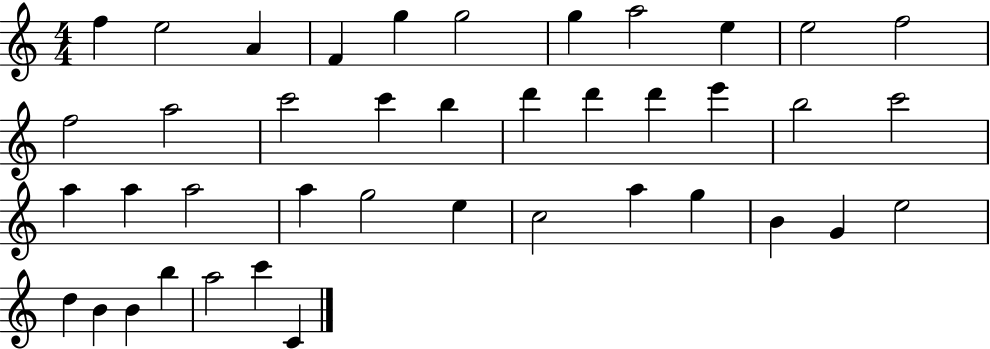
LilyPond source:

{
  \clef treble
  \numericTimeSignature
  \time 4/4
  \key c \major
  f''4 e''2 a'4 | f'4 g''4 g''2 | g''4 a''2 e''4 | e''2 f''2 | \break f''2 a''2 | c'''2 c'''4 b''4 | d'''4 d'''4 d'''4 e'''4 | b''2 c'''2 | \break a''4 a''4 a''2 | a''4 g''2 e''4 | c''2 a''4 g''4 | b'4 g'4 e''2 | \break d''4 b'4 b'4 b''4 | a''2 c'''4 c'4 | \bar "|."
}